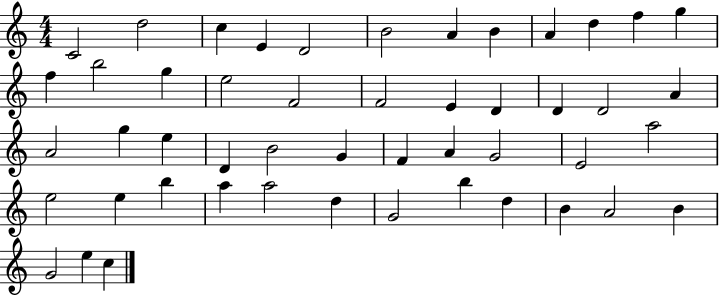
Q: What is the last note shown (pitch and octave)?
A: C5